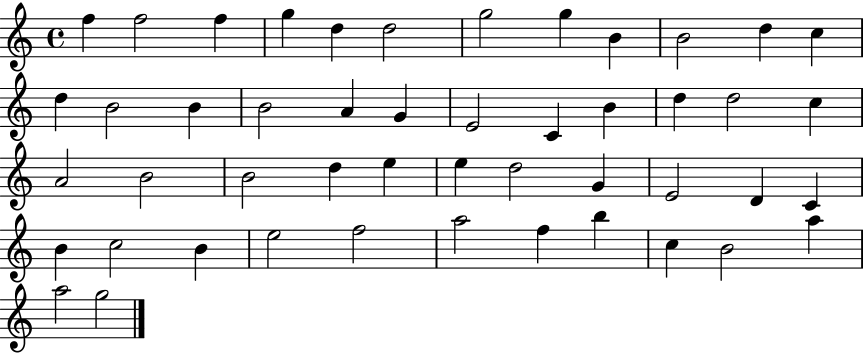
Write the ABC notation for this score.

X:1
T:
M:C
L:1/8
K:C
f2 f4 f2 | g2 d2 d4 | g4 g2 B2 | B4 d2 c2 |
d2 B4 B2 | B4 A2 G2 | E4 C2 B2 | d2 d4 c2 |
A4 B4 | B4 d2 e2 | e2 d4 G2 | E4 D2 C2 |
B2 c4 B2 | e4 f4 | a4 f2 b2 | c2 B4 a2 |
a4 g4 |]